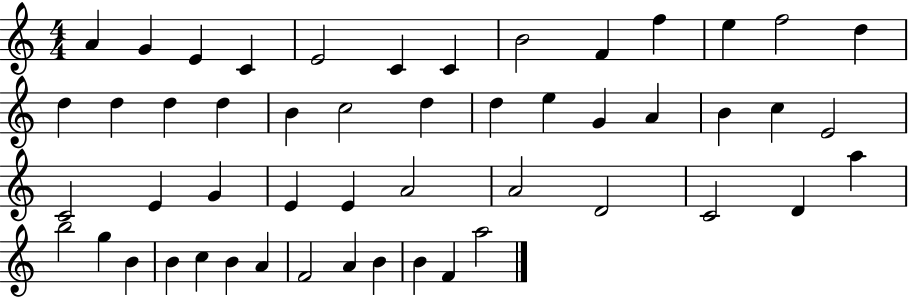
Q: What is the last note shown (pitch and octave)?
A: A5